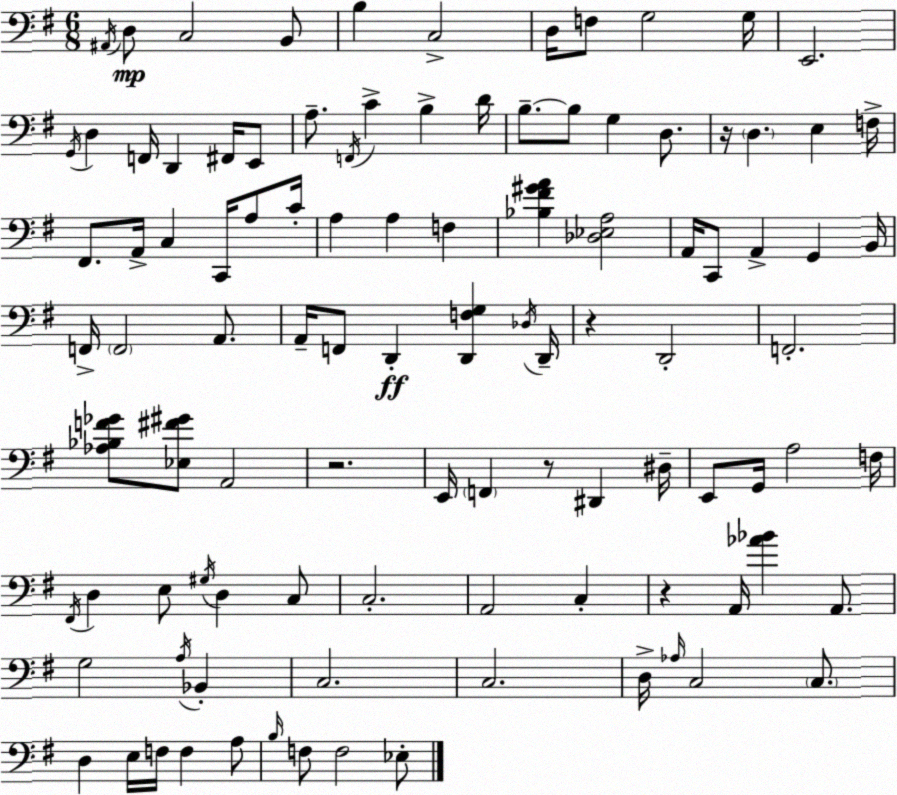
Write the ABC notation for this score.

X:1
T:
M:6/8
L:1/8
K:G clef=bass
{/^A,,/2} !mp!D, C,4 B,, | B,2 !accent!C,4 | D,/2 =F, G,4 G,/2 | E,,6 |
{/G,,/2} D,2 =F,,/2 D,,2 ^F,,/2 E,, | !tenuto!A,3/2 {/=F,,/2} !accent!C2 !accent!B,2 D/2 | !tenuto!B,3/2- B, G,2 D,3/2 | z/2 D,3 E,2 !accent!=F,/2 |
F,,3/2 !accent!A,,/2 C,2 C,,/2 A, .C/2 | A,2 A,2 =F,2 | [_B,F^GA]2 [_D,_E,A,]4 | A,,/2 C,, !accent!A,,2 G,,2 B,,/2 |
!accent!=F,,/2 =F,,4 A,,3/2 | !tenuto!A,,/2 =F,, !ff!.D,,2 [D,,=F,G,]2 {/_D,/2} !tenuto!=D,,/2 | z2 .D,,4 | .=F,,6 |
[_A,_B,=F_G] [_E,^F^G] =A,,4 | z6 | E,,/2 =F,,2 z ^D,,2 !tenuto!^D,/2 | E,, G,,/2 A,4 =F,/2 |
{/F,,/2} D,2 E, {/^G,/2} D,2 C, | .C,6 | A,,4 .C,2 | z2 A,,/2 [_A_B]2 =A,,3/2 |
G,4 {/A,/2} ._B,,2 | C,6 | C,6 | !accent!D,/2 {_A,/2} C,4 C,3/2 |
D,2 E,/2 =F,/2 =F,2 A, | {B,/2} =F, =F,4 ._E, |]